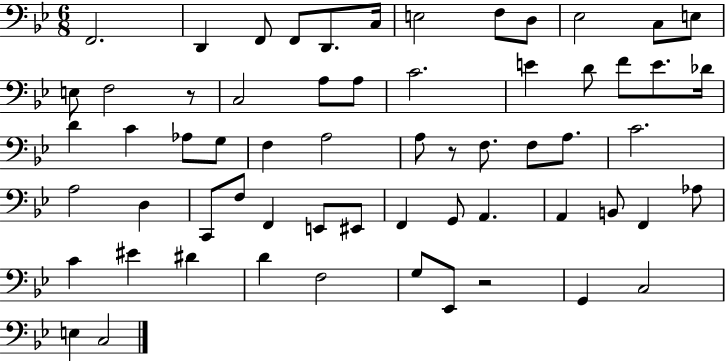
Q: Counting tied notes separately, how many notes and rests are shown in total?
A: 62